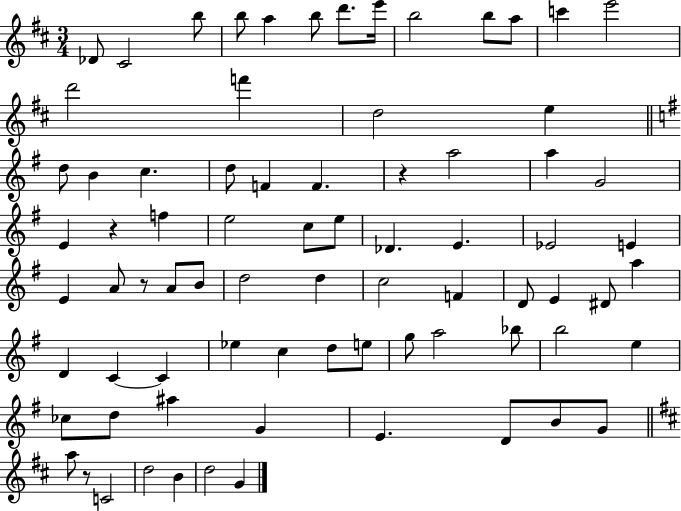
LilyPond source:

{
  \clef treble
  \numericTimeSignature
  \time 3/4
  \key d \major
  des'8 cis'2 b''8 | b''8 a''4 b''8 d'''8. e'''16 | b''2 b''8 a''8 | c'''4 e'''2 | \break d'''2 f'''4 | d''2 e''4 | \bar "||" \break \key e \minor d''8 b'4 c''4. | d''8 f'4 f'4. | r4 a''2 | a''4 g'2 | \break e'4 r4 f''4 | e''2 c''8 e''8 | des'4. e'4. | ees'2 e'4 | \break e'4 a'8 r8 a'8 b'8 | d''2 d''4 | c''2 f'4 | d'8 e'4 dis'8 a''4 | \break d'4 c'4~ c'4 | ees''4 c''4 d''8 e''8 | g''8 a''2 bes''8 | b''2 e''4 | \break ces''8 d''8 ais''4 g'4 | e'4. d'8 b'8 g'8 | \bar "||" \break \key b \minor a''8 r8 c'2 | d''2 b'4 | d''2 g'4 | \bar "|."
}